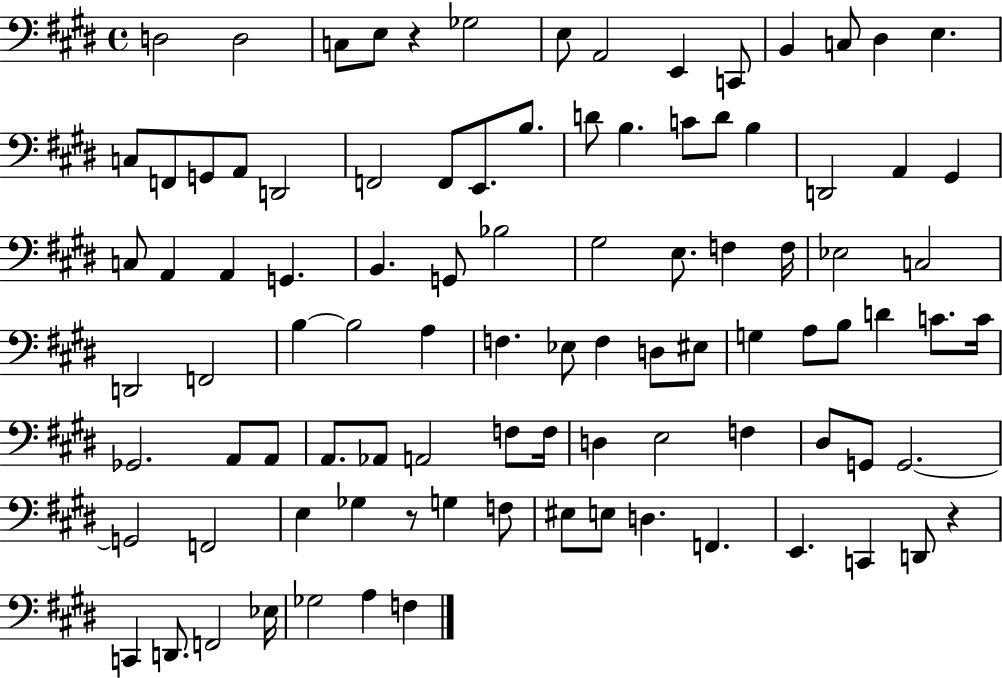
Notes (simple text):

D3/h D3/h C3/e E3/e R/q Gb3/h E3/e A2/h E2/q C2/e B2/q C3/e D#3/q E3/q. C3/e F2/e G2/e A2/e D2/h F2/h F2/e E2/e. B3/e. D4/e B3/q. C4/e D4/e B3/q D2/h A2/q G#2/q C3/e A2/q A2/q G2/q. B2/q. G2/e Bb3/h G#3/h E3/e. F3/q F3/s Eb3/h C3/h D2/h F2/h B3/q B3/h A3/q F3/q. Eb3/e F3/q D3/e E#3/e G3/q A3/e B3/e D4/q C4/e. C4/s Gb2/h. A2/e A2/e A2/e. Ab2/e A2/h F3/e F3/s D3/q E3/h F3/q D#3/e G2/e G2/h. G2/h F2/h E3/q Gb3/q R/e G3/q F3/e E#3/e E3/e D3/q. F2/q. E2/q. C2/q D2/e R/q C2/q D2/e. F2/h Eb3/s Gb3/h A3/q F3/q